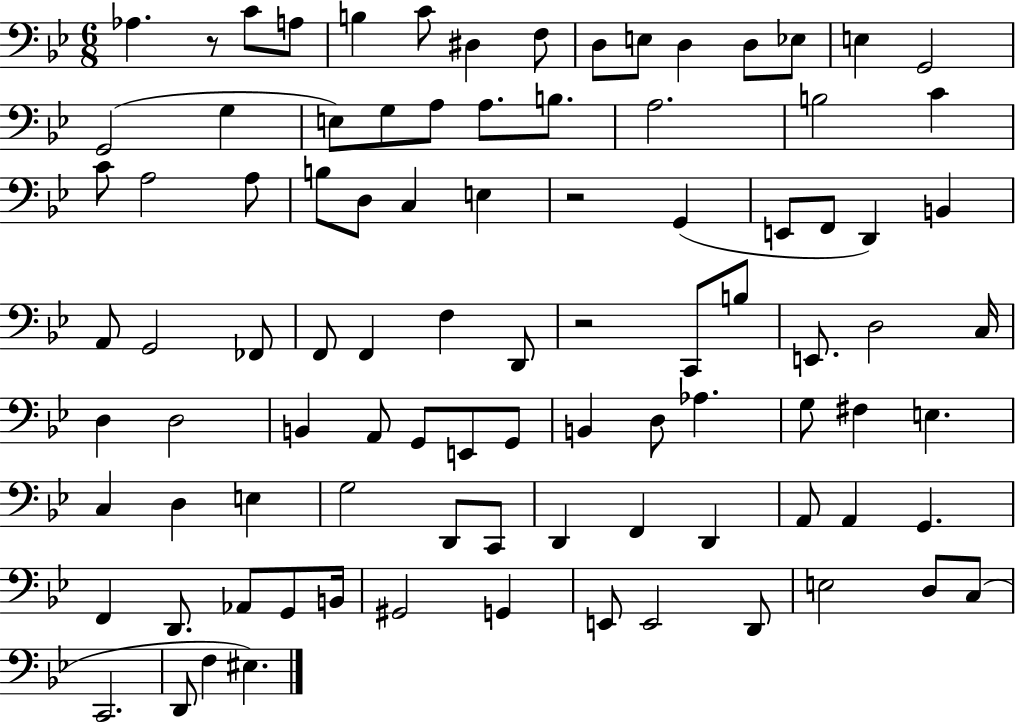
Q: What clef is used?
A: bass